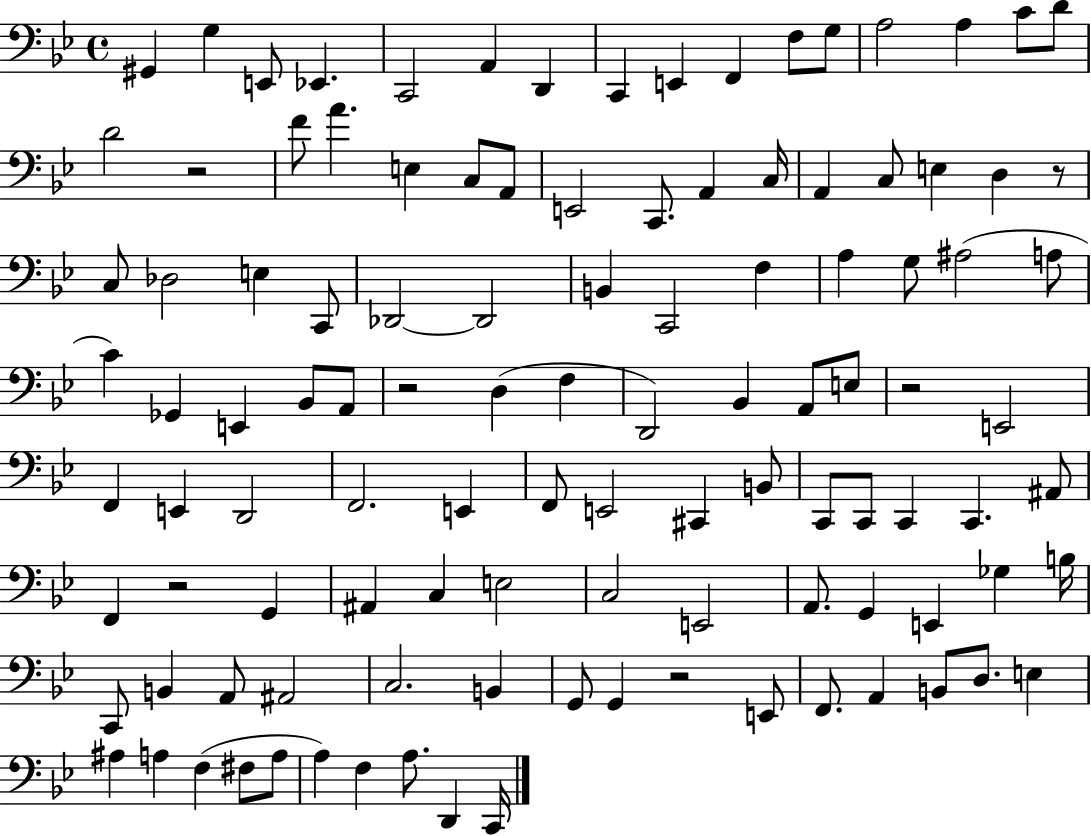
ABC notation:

X:1
T:
M:C
L:1/8
K:Bb clef=bass
^G,,2 =G,2 =E,, _E,,3 | C,,4 A,,2 D,,2 | C,,2 =E,,2 F,,2 F, G, | A,4 A,2 C D |
D4 z4 | F A3 =E,2 C, A,, | =E,,4 C,,3/2 A,,2 C,/2 | A,,2 C, =E,2 D,2 z |
C, _D,4 =E,2 C,, | _D,,4- _D,,4 | =B,,2 C,,4 F,2 | A,2 G, (^A,4 =A, |
C2) _G,,2 =E,,2 B,, A,, | z4 (D,2 F,2 | D,,4) B,,2 A,, =E, | z4 =E,,4 |
F,,2 =E,,2 D,,4 | F,,6 =E,,2 | F,, =E,,4 ^C,,2 =B,, | C,, C,, C,,2 C,,3 ^A,, |
F,,2 z4 G,,2 | ^A,,2 C,2 =E,4 | C,4 =E,,4 | A,,3/2 G,,2 =E,,2 _G,2 =B,/2 |
C,, =B,,2 A,, ^A,,4 | C,6 =B,,2 | G,, G,,2 z4 =E,, | F,,3/2 A,,2 =B,, D,3/2 =E,2 |
^A,2 =A,2 (F,2 ^F, =A, | A,2) F,2 A,3/2 D,,2 C,,/2 |]